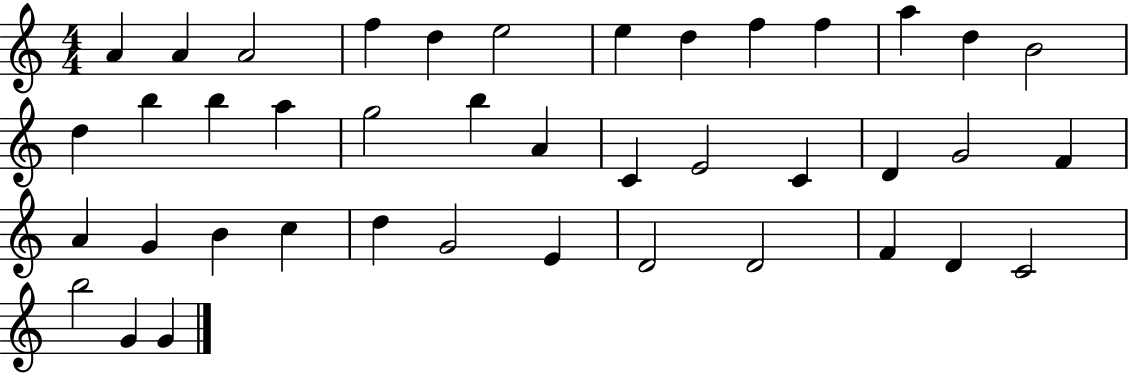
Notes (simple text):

A4/q A4/q A4/h F5/q D5/q E5/h E5/q D5/q F5/q F5/q A5/q D5/q B4/h D5/q B5/q B5/q A5/q G5/h B5/q A4/q C4/q E4/h C4/q D4/q G4/h F4/q A4/q G4/q B4/q C5/q D5/q G4/h E4/q D4/h D4/h F4/q D4/q C4/h B5/h G4/q G4/q